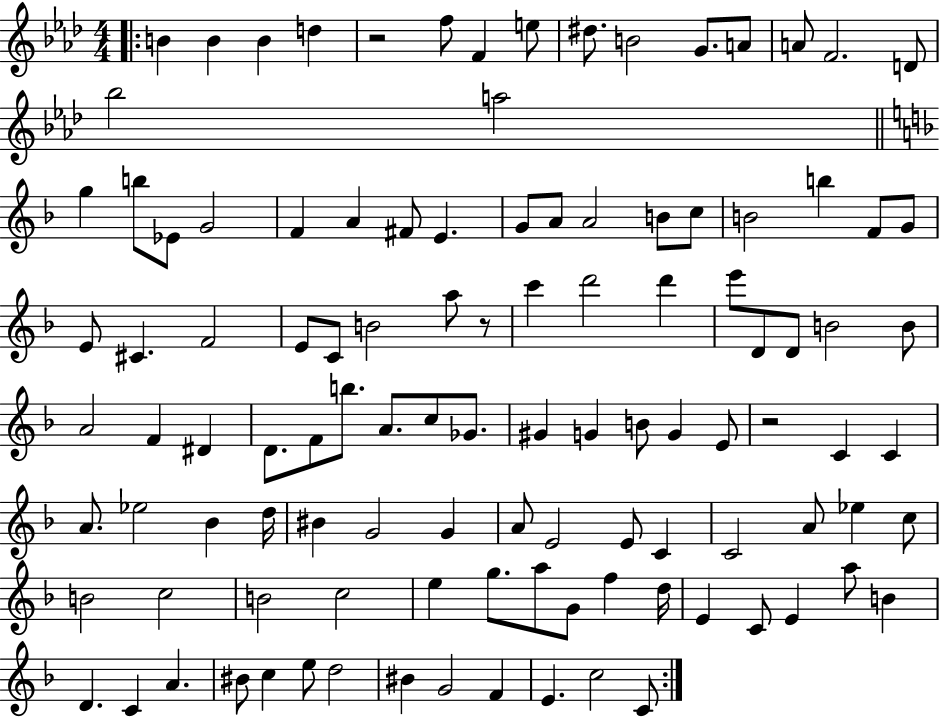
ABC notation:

X:1
T:
M:4/4
L:1/8
K:Ab
|: =B2 =B2 =B2 =d2 | z4 f F2 =e | ^d3/2 =B4 G3/2 =A | =A F6 =D |
b4 =a4 ||
K:F
g2 =b _E G4 | F2 A2 ^F E3 | G A A4 =B c | =B4 =b2 F G |
E ^C3 F4 | E C =B4 a z | c'2 d'4 d'2 | e' D D =B4 =B |
A4 F2 ^D2 | D3/2 F =b3/2 A3/2 c _G3/2 | ^G2 =G2 =B =G2 E | z4 C2 C2 |
A3/2 _e4 B2 d/2 | ^B2 G4 G2 | A E4 E C2 | C4 A _e2 c |
=B4 c4 | =B4 c4 | e2 g3/2 a G f2 d/2 | E2 C E2 a =B2 |
D3 C2 A3 | ^B c2 e d4 | ^B2 G4 F2 | E3 c4 C :|